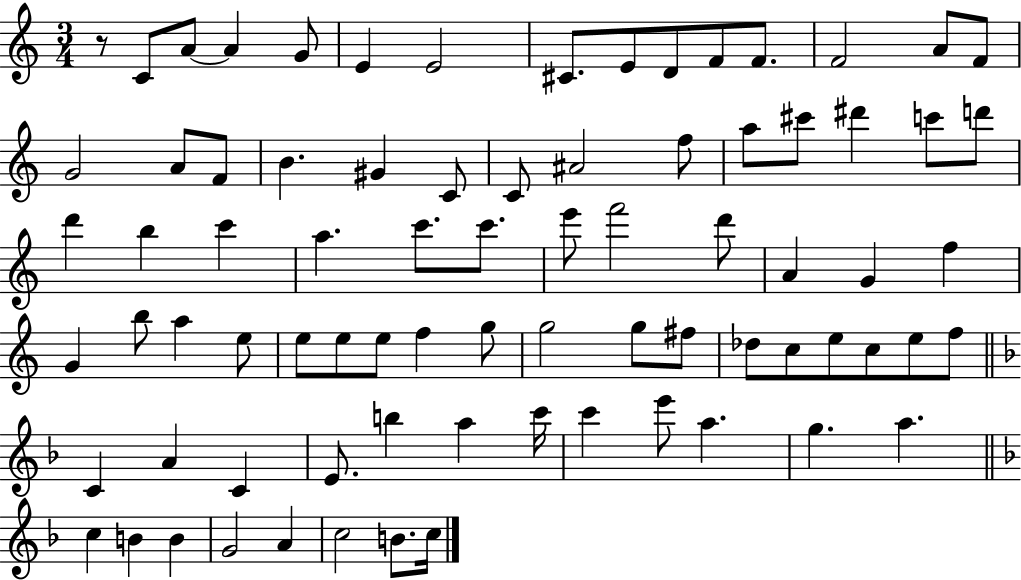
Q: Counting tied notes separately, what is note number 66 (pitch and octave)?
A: C6